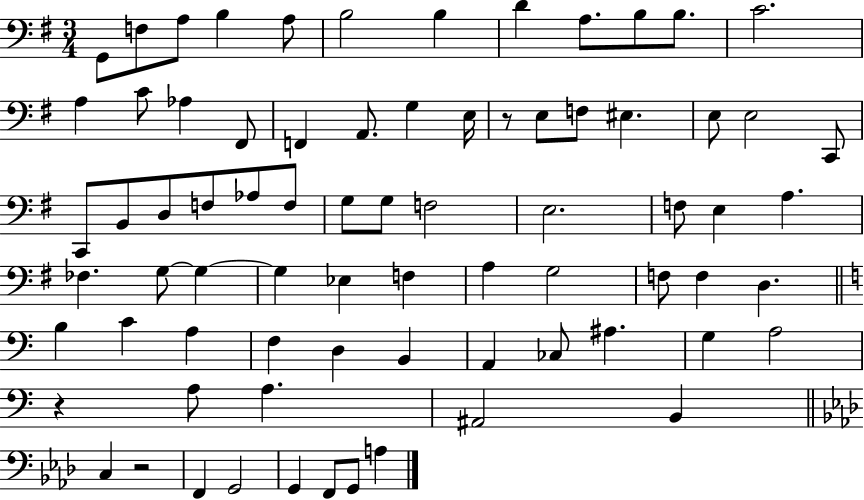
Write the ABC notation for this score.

X:1
T:
M:3/4
L:1/8
K:G clef=bass
G,, =F, A, B,2 A, | B,4 B,2 | D2 A,3/2 B, B,3/2 | C6 |
A,2 C _A,2 F,, | =F,,2 A,,3/2 G,2 E,/2 | z E, =F, ^E,3 | E, E,4 C,, |
C,, B,, D, =F, _A, =F, | G, G, =F,4 | E,6 | =F, E,2 A,3 |
_F,3 G,- G,2- | G,2 _E,2 =F,2 | A,2 G,4 | =F, =F,2 D,3 ||
K:Am clef=bass
B,2 C2 A,2 | F,2 D,2 B,,2 | A,,2 _C, ^A,3 | G,2 A,4 |
z2 A, A,3 | ^A,,4 B,,2 ||
K:Ab clef=bass
C,2 z4 | F,,2 G,,4 | G,,2 F,, G,, =A,2 |]